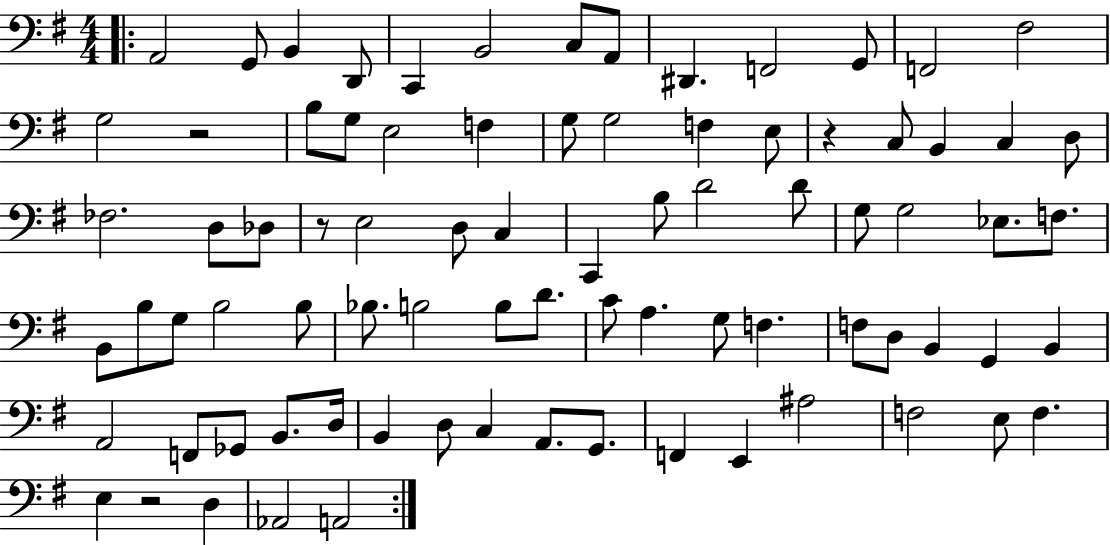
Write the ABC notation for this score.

X:1
T:
M:4/4
L:1/8
K:G clef=bass
|: A,,4 G,, B,,2 D,, | C,,2 B,,4 C, A,, | ^D,,3 =F,,4 G,, | =F,,4 ^F,4 |
G,4 z4 | B, G, E,4 =F,2 | G, G,4 =F,2 E, | z2 C, B,,2 C,2 D, |
_F,6 D, _D, | z E,4 D, C,2 | C,,2 B, D4 D | G, G,4 _E,3/2 =F,3/2 |
B,, B, G, B,4 B, | _B,3/2 =B,4 =B, D3/2 | C A,3 G, =F,3 | =F, D, B,,2 G,,2 B,,2 |
A,,4 =F,, _G,, B,,3/2 D,/2 | B,,2 D, C,2 A,,3/2 G,,3/2 | =F,,2 E,,2 ^A,4 | =F,4 E, =F,3 |
E,2 z4 D,2 | _A,,4 =A,,4 :|